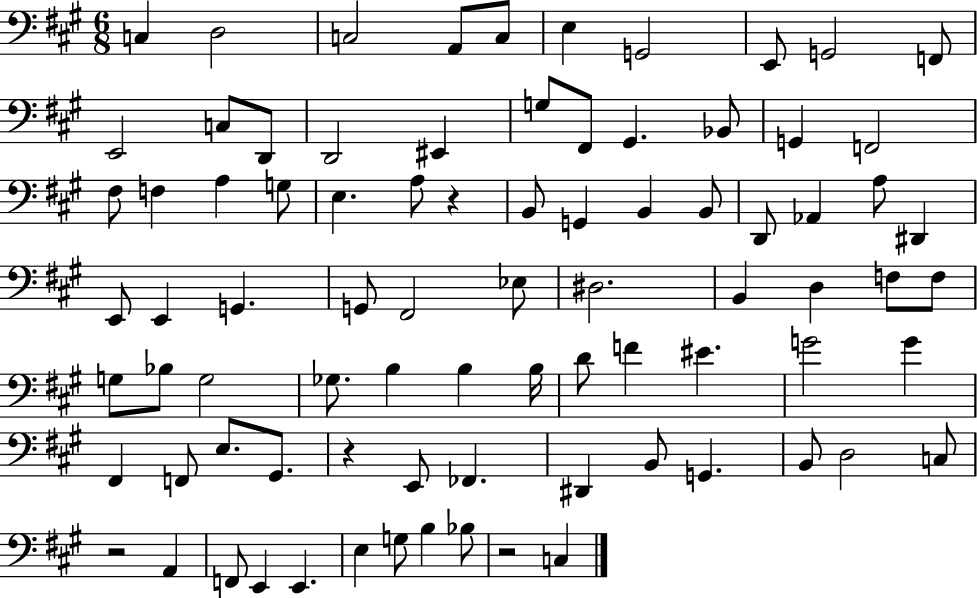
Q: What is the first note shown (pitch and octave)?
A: C3